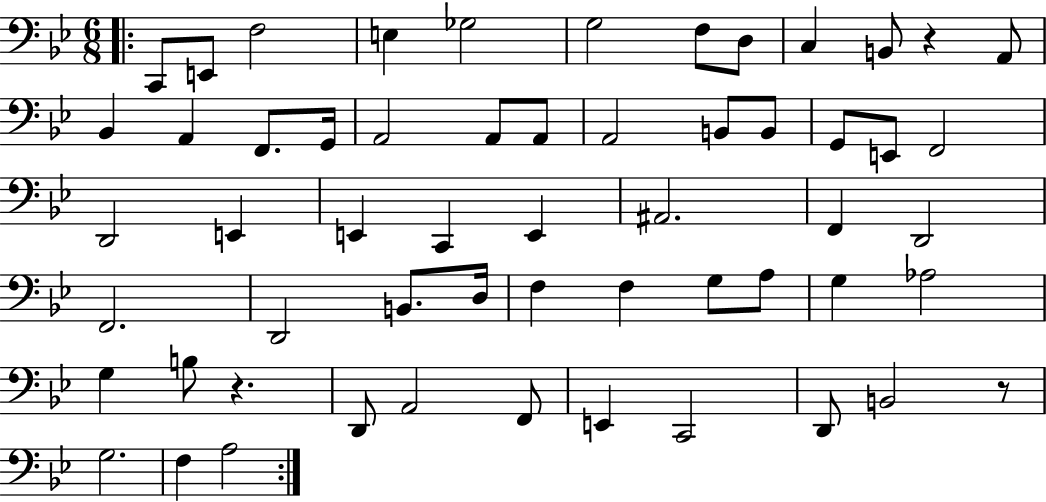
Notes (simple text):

C2/e E2/e F3/h E3/q Gb3/h G3/h F3/e D3/e C3/q B2/e R/q A2/e Bb2/q A2/q F2/e. G2/s A2/h A2/e A2/e A2/h B2/e B2/e G2/e E2/e F2/h D2/h E2/q E2/q C2/q E2/q A#2/h. F2/q D2/h F2/h. D2/h B2/e. D3/s F3/q F3/q G3/e A3/e G3/q Ab3/h G3/q B3/e R/q. D2/e A2/h F2/e E2/q C2/h D2/e B2/h R/e G3/h. F3/q A3/h